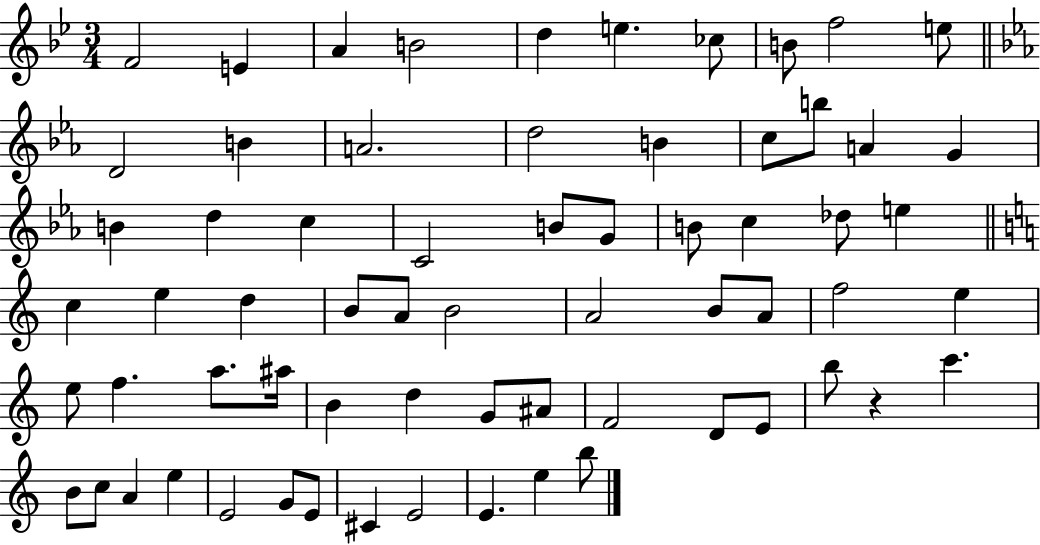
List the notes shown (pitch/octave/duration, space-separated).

F4/h E4/q A4/q B4/h D5/q E5/q. Cb5/e B4/e F5/h E5/e D4/h B4/q A4/h. D5/h B4/q C5/e B5/e A4/q G4/q B4/q D5/q C5/q C4/h B4/e G4/e B4/e C5/q Db5/e E5/q C5/q E5/q D5/q B4/e A4/e B4/h A4/h B4/e A4/e F5/h E5/q E5/e F5/q. A5/e. A#5/s B4/q D5/q G4/e A#4/e F4/h D4/e E4/e B5/e R/q C6/q. B4/e C5/e A4/q E5/q E4/h G4/e E4/e C#4/q E4/h E4/q. E5/q B5/e